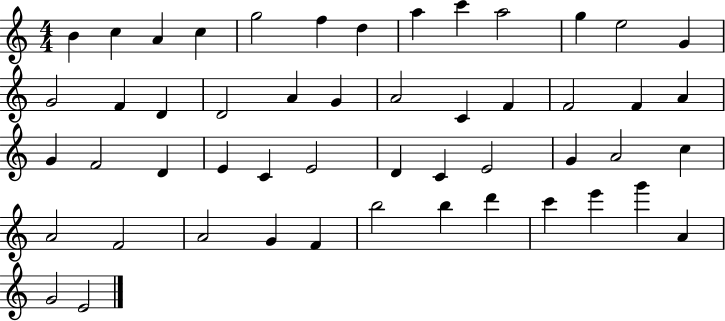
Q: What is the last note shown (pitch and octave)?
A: E4